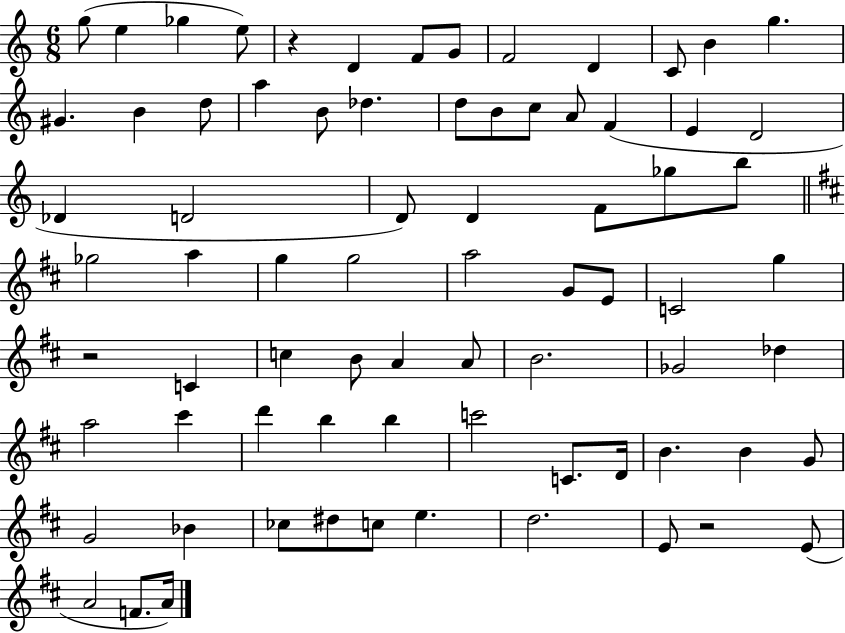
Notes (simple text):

G5/e E5/q Gb5/q E5/e R/q D4/q F4/e G4/e F4/h D4/q C4/e B4/q G5/q. G#4/q. B4/q D5/e A5/q B4/e Db5/q. D5/e B4/e C5/e A4/e F4/q E4/q D4/h Db4/q D4/h D4/e D4/q F4/e Gb5/e B5/e Gb5/h A5/q G5/q G5/h A5/h G4/e E4/e C4/h G5/q R/h C4/q C5/q B4/e A4/q A4/e B4/h. Gb4/h Db5/q A5/h C#6/q D6/q B5/q B5/q C6/h C4/e. D4/s B4/q. B4/q G4/e G4/h Bb4/q Cb5/e D#5/e C5/e E5/q. D5/h. E4/e R/h E4/e A4/h F4/e. A4/s